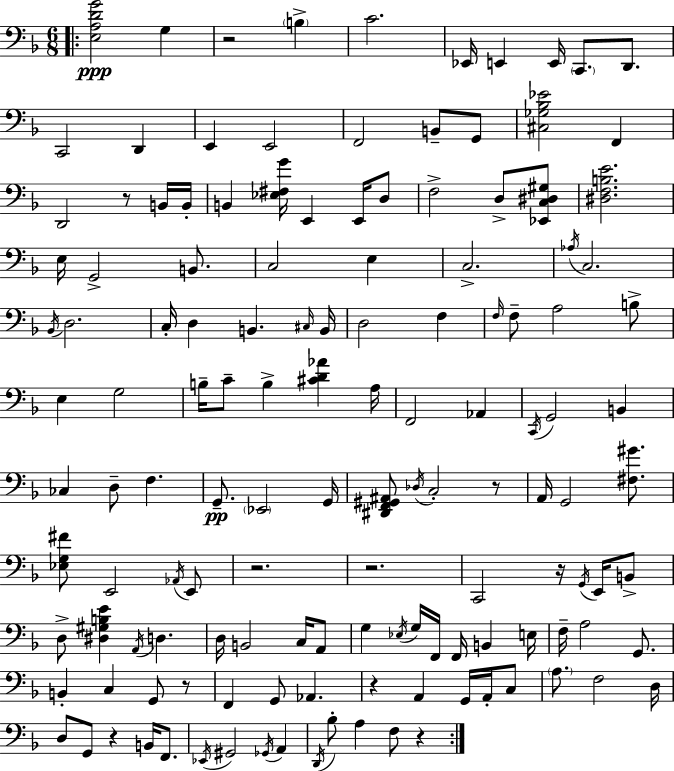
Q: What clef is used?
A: bass